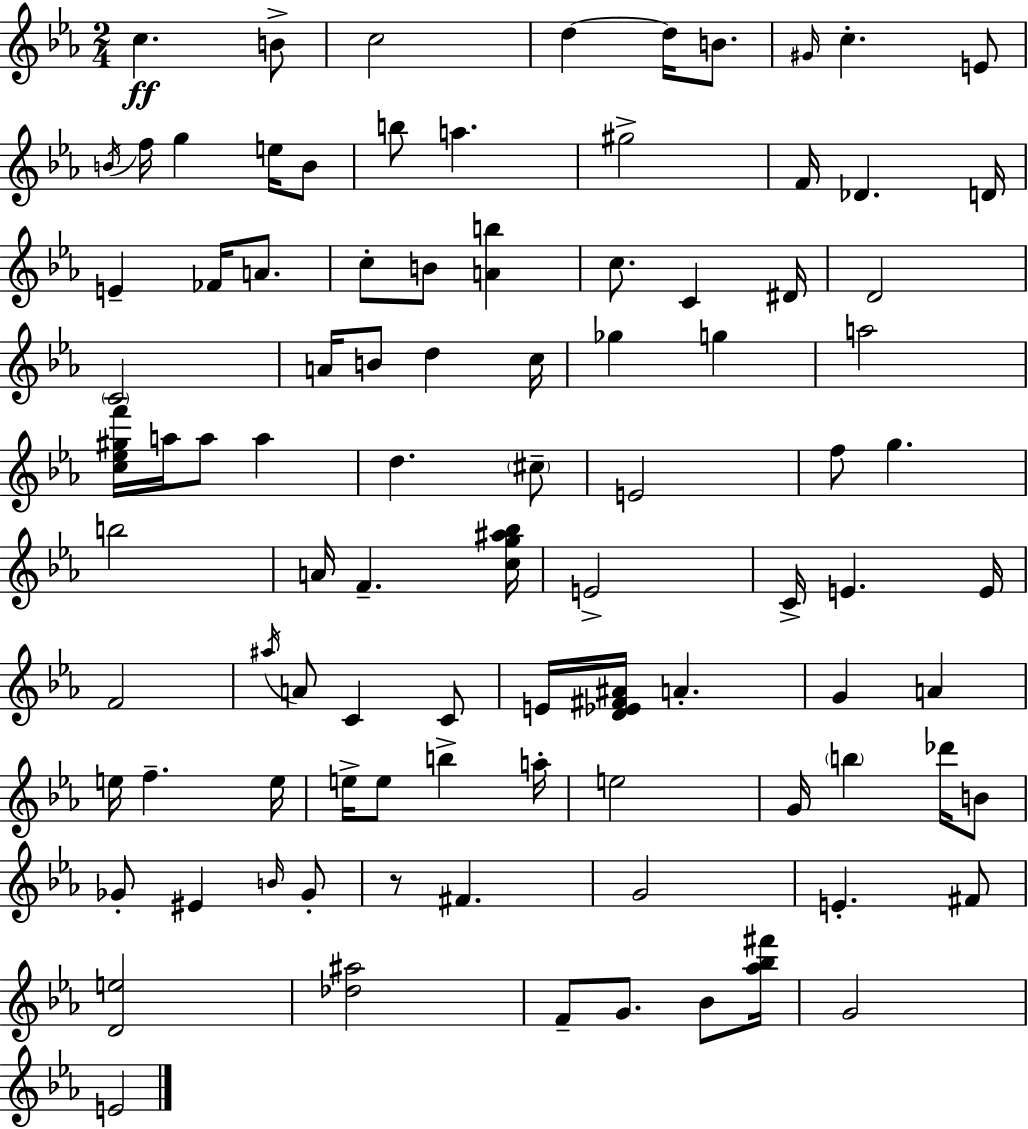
C5/q. B4/e C5/h D5/q D5/s B4/e. {G#4/s} C5/q. E4/e {B4/s} F5/s G5/q E5/s B4/e B5/e A5/q. G#5/h F4/s Db4/q. D4/s E4/q Fb4/s A4/e. C5/e B4/e [A4,B5]/q C5/e. C4/q D#4/s D4/h C4/h A4/s B4/e D5/q C5/s Gb5/q G5/q A5/h [C5,Eb5,G#5,F6]/s A5/s A5/e A5/q D5/q. C#5/e E4/h F5/e G5/q. B5/h A4/s F4/q. [C5,G5,A#5,Bb5]/s E4/h C4/s E4/q. E4/s F4/h {A#5/s} A4/e C4/q C4/e E4/s [D4,Eb4,F#4,A#4]/s A4/q. G4/q A4/q E5/s F5/q. E5/s E5/s E5/e B5/q A5/s E5/h G4/s B5/q Db6/s B4/e Gb4/e E#4/q {B4/s} Gb4/e R/e F#4/q. G4/h E4/q. F#4/e [D4,E5]/h [Db5,A#5]/h F4/e G4/e. Bb4/e [Ab5,Bb5,F#6]/s G4/h E4/h